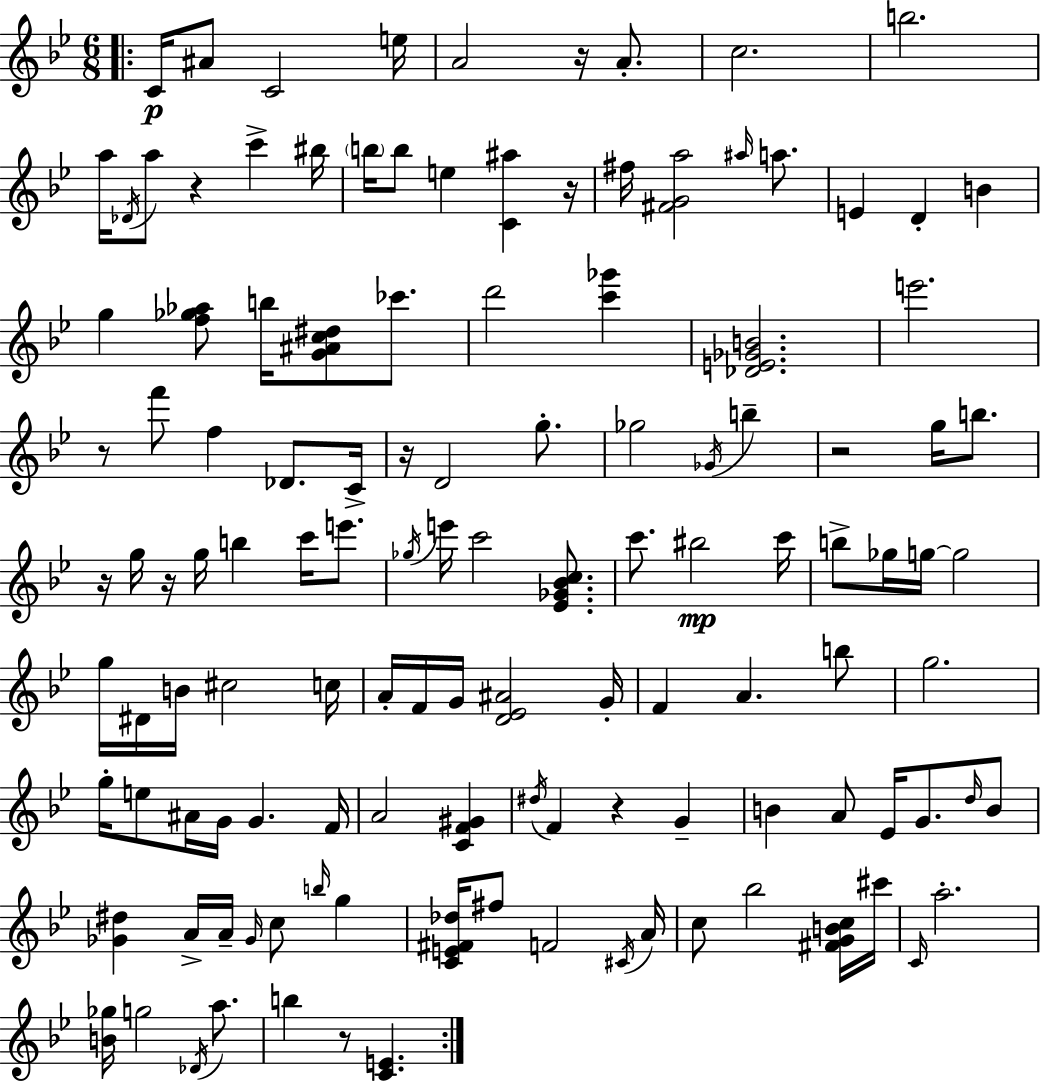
X:1
T:
M:6/8
L:1/8
K:Gm
|: !p!C/2 ^A C4 =e/2 | A4 z/2 .A3/2 | c6 | =b6 |
a/2 {/_D/2} a z2 !accent!c'2 ^b/2 | =b/2 =b =e2 [C^a]2 z/2 | ^f/2 [^FGa]4 {^a/2} =a3/2 | =E2 .D2 =B2 |
g2 [f_g_a] =b/2 [=G^Ac^d] _c'3/2 | d'4 [c'_g']2 | [_D=E_G=B]6 | =e'6 |
z f' f2 _D3/2 !accent!C/2 | z/2 D4 .g3/2 | _g4 {/_G/2} !tenuto!=b2 | z4 g/2 =b3/2 |
z/2 g/2 z/2 g/2 =b2 c'/2 =e'3/2 | {/_g/2} =e'/2 c'4 [_E_GBc]3/2 | c'3/2 !mp!^b4 c'/2 | !accent!=b _g/2 =g/2- =g4 |
g/2 ^D/2 =B/2 ^c4 =c/2 | .A/2 F/2 G/2 [DE^A]4 .G/2 | F2 A3 =b | g6 |
.g/2 =e ^A/2 G/2 G3 F/2 | A4 [CF^G]2 | {/^d/2} F2 z2 !tenuto!G2 | =B2 A E/2 G3/2 {d/2} =B |
[_G^d]2 !accent!A/2 !tenuto!A/2 {_G/2} c {=b/2} =g2 | [C=E^F_d]/2 ^f =F4 {/^C/2} A/2 | c b4 [^FG=Bc]/2 ^c'/2 | {C/2} .a6 |
[=B_g]/2 =g4 {/_D/2} a3/2 | =b2 z [C=E]3 :|